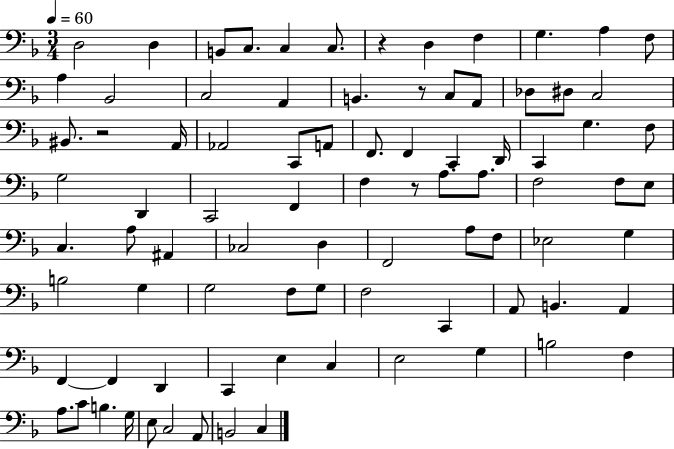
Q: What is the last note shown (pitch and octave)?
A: C3